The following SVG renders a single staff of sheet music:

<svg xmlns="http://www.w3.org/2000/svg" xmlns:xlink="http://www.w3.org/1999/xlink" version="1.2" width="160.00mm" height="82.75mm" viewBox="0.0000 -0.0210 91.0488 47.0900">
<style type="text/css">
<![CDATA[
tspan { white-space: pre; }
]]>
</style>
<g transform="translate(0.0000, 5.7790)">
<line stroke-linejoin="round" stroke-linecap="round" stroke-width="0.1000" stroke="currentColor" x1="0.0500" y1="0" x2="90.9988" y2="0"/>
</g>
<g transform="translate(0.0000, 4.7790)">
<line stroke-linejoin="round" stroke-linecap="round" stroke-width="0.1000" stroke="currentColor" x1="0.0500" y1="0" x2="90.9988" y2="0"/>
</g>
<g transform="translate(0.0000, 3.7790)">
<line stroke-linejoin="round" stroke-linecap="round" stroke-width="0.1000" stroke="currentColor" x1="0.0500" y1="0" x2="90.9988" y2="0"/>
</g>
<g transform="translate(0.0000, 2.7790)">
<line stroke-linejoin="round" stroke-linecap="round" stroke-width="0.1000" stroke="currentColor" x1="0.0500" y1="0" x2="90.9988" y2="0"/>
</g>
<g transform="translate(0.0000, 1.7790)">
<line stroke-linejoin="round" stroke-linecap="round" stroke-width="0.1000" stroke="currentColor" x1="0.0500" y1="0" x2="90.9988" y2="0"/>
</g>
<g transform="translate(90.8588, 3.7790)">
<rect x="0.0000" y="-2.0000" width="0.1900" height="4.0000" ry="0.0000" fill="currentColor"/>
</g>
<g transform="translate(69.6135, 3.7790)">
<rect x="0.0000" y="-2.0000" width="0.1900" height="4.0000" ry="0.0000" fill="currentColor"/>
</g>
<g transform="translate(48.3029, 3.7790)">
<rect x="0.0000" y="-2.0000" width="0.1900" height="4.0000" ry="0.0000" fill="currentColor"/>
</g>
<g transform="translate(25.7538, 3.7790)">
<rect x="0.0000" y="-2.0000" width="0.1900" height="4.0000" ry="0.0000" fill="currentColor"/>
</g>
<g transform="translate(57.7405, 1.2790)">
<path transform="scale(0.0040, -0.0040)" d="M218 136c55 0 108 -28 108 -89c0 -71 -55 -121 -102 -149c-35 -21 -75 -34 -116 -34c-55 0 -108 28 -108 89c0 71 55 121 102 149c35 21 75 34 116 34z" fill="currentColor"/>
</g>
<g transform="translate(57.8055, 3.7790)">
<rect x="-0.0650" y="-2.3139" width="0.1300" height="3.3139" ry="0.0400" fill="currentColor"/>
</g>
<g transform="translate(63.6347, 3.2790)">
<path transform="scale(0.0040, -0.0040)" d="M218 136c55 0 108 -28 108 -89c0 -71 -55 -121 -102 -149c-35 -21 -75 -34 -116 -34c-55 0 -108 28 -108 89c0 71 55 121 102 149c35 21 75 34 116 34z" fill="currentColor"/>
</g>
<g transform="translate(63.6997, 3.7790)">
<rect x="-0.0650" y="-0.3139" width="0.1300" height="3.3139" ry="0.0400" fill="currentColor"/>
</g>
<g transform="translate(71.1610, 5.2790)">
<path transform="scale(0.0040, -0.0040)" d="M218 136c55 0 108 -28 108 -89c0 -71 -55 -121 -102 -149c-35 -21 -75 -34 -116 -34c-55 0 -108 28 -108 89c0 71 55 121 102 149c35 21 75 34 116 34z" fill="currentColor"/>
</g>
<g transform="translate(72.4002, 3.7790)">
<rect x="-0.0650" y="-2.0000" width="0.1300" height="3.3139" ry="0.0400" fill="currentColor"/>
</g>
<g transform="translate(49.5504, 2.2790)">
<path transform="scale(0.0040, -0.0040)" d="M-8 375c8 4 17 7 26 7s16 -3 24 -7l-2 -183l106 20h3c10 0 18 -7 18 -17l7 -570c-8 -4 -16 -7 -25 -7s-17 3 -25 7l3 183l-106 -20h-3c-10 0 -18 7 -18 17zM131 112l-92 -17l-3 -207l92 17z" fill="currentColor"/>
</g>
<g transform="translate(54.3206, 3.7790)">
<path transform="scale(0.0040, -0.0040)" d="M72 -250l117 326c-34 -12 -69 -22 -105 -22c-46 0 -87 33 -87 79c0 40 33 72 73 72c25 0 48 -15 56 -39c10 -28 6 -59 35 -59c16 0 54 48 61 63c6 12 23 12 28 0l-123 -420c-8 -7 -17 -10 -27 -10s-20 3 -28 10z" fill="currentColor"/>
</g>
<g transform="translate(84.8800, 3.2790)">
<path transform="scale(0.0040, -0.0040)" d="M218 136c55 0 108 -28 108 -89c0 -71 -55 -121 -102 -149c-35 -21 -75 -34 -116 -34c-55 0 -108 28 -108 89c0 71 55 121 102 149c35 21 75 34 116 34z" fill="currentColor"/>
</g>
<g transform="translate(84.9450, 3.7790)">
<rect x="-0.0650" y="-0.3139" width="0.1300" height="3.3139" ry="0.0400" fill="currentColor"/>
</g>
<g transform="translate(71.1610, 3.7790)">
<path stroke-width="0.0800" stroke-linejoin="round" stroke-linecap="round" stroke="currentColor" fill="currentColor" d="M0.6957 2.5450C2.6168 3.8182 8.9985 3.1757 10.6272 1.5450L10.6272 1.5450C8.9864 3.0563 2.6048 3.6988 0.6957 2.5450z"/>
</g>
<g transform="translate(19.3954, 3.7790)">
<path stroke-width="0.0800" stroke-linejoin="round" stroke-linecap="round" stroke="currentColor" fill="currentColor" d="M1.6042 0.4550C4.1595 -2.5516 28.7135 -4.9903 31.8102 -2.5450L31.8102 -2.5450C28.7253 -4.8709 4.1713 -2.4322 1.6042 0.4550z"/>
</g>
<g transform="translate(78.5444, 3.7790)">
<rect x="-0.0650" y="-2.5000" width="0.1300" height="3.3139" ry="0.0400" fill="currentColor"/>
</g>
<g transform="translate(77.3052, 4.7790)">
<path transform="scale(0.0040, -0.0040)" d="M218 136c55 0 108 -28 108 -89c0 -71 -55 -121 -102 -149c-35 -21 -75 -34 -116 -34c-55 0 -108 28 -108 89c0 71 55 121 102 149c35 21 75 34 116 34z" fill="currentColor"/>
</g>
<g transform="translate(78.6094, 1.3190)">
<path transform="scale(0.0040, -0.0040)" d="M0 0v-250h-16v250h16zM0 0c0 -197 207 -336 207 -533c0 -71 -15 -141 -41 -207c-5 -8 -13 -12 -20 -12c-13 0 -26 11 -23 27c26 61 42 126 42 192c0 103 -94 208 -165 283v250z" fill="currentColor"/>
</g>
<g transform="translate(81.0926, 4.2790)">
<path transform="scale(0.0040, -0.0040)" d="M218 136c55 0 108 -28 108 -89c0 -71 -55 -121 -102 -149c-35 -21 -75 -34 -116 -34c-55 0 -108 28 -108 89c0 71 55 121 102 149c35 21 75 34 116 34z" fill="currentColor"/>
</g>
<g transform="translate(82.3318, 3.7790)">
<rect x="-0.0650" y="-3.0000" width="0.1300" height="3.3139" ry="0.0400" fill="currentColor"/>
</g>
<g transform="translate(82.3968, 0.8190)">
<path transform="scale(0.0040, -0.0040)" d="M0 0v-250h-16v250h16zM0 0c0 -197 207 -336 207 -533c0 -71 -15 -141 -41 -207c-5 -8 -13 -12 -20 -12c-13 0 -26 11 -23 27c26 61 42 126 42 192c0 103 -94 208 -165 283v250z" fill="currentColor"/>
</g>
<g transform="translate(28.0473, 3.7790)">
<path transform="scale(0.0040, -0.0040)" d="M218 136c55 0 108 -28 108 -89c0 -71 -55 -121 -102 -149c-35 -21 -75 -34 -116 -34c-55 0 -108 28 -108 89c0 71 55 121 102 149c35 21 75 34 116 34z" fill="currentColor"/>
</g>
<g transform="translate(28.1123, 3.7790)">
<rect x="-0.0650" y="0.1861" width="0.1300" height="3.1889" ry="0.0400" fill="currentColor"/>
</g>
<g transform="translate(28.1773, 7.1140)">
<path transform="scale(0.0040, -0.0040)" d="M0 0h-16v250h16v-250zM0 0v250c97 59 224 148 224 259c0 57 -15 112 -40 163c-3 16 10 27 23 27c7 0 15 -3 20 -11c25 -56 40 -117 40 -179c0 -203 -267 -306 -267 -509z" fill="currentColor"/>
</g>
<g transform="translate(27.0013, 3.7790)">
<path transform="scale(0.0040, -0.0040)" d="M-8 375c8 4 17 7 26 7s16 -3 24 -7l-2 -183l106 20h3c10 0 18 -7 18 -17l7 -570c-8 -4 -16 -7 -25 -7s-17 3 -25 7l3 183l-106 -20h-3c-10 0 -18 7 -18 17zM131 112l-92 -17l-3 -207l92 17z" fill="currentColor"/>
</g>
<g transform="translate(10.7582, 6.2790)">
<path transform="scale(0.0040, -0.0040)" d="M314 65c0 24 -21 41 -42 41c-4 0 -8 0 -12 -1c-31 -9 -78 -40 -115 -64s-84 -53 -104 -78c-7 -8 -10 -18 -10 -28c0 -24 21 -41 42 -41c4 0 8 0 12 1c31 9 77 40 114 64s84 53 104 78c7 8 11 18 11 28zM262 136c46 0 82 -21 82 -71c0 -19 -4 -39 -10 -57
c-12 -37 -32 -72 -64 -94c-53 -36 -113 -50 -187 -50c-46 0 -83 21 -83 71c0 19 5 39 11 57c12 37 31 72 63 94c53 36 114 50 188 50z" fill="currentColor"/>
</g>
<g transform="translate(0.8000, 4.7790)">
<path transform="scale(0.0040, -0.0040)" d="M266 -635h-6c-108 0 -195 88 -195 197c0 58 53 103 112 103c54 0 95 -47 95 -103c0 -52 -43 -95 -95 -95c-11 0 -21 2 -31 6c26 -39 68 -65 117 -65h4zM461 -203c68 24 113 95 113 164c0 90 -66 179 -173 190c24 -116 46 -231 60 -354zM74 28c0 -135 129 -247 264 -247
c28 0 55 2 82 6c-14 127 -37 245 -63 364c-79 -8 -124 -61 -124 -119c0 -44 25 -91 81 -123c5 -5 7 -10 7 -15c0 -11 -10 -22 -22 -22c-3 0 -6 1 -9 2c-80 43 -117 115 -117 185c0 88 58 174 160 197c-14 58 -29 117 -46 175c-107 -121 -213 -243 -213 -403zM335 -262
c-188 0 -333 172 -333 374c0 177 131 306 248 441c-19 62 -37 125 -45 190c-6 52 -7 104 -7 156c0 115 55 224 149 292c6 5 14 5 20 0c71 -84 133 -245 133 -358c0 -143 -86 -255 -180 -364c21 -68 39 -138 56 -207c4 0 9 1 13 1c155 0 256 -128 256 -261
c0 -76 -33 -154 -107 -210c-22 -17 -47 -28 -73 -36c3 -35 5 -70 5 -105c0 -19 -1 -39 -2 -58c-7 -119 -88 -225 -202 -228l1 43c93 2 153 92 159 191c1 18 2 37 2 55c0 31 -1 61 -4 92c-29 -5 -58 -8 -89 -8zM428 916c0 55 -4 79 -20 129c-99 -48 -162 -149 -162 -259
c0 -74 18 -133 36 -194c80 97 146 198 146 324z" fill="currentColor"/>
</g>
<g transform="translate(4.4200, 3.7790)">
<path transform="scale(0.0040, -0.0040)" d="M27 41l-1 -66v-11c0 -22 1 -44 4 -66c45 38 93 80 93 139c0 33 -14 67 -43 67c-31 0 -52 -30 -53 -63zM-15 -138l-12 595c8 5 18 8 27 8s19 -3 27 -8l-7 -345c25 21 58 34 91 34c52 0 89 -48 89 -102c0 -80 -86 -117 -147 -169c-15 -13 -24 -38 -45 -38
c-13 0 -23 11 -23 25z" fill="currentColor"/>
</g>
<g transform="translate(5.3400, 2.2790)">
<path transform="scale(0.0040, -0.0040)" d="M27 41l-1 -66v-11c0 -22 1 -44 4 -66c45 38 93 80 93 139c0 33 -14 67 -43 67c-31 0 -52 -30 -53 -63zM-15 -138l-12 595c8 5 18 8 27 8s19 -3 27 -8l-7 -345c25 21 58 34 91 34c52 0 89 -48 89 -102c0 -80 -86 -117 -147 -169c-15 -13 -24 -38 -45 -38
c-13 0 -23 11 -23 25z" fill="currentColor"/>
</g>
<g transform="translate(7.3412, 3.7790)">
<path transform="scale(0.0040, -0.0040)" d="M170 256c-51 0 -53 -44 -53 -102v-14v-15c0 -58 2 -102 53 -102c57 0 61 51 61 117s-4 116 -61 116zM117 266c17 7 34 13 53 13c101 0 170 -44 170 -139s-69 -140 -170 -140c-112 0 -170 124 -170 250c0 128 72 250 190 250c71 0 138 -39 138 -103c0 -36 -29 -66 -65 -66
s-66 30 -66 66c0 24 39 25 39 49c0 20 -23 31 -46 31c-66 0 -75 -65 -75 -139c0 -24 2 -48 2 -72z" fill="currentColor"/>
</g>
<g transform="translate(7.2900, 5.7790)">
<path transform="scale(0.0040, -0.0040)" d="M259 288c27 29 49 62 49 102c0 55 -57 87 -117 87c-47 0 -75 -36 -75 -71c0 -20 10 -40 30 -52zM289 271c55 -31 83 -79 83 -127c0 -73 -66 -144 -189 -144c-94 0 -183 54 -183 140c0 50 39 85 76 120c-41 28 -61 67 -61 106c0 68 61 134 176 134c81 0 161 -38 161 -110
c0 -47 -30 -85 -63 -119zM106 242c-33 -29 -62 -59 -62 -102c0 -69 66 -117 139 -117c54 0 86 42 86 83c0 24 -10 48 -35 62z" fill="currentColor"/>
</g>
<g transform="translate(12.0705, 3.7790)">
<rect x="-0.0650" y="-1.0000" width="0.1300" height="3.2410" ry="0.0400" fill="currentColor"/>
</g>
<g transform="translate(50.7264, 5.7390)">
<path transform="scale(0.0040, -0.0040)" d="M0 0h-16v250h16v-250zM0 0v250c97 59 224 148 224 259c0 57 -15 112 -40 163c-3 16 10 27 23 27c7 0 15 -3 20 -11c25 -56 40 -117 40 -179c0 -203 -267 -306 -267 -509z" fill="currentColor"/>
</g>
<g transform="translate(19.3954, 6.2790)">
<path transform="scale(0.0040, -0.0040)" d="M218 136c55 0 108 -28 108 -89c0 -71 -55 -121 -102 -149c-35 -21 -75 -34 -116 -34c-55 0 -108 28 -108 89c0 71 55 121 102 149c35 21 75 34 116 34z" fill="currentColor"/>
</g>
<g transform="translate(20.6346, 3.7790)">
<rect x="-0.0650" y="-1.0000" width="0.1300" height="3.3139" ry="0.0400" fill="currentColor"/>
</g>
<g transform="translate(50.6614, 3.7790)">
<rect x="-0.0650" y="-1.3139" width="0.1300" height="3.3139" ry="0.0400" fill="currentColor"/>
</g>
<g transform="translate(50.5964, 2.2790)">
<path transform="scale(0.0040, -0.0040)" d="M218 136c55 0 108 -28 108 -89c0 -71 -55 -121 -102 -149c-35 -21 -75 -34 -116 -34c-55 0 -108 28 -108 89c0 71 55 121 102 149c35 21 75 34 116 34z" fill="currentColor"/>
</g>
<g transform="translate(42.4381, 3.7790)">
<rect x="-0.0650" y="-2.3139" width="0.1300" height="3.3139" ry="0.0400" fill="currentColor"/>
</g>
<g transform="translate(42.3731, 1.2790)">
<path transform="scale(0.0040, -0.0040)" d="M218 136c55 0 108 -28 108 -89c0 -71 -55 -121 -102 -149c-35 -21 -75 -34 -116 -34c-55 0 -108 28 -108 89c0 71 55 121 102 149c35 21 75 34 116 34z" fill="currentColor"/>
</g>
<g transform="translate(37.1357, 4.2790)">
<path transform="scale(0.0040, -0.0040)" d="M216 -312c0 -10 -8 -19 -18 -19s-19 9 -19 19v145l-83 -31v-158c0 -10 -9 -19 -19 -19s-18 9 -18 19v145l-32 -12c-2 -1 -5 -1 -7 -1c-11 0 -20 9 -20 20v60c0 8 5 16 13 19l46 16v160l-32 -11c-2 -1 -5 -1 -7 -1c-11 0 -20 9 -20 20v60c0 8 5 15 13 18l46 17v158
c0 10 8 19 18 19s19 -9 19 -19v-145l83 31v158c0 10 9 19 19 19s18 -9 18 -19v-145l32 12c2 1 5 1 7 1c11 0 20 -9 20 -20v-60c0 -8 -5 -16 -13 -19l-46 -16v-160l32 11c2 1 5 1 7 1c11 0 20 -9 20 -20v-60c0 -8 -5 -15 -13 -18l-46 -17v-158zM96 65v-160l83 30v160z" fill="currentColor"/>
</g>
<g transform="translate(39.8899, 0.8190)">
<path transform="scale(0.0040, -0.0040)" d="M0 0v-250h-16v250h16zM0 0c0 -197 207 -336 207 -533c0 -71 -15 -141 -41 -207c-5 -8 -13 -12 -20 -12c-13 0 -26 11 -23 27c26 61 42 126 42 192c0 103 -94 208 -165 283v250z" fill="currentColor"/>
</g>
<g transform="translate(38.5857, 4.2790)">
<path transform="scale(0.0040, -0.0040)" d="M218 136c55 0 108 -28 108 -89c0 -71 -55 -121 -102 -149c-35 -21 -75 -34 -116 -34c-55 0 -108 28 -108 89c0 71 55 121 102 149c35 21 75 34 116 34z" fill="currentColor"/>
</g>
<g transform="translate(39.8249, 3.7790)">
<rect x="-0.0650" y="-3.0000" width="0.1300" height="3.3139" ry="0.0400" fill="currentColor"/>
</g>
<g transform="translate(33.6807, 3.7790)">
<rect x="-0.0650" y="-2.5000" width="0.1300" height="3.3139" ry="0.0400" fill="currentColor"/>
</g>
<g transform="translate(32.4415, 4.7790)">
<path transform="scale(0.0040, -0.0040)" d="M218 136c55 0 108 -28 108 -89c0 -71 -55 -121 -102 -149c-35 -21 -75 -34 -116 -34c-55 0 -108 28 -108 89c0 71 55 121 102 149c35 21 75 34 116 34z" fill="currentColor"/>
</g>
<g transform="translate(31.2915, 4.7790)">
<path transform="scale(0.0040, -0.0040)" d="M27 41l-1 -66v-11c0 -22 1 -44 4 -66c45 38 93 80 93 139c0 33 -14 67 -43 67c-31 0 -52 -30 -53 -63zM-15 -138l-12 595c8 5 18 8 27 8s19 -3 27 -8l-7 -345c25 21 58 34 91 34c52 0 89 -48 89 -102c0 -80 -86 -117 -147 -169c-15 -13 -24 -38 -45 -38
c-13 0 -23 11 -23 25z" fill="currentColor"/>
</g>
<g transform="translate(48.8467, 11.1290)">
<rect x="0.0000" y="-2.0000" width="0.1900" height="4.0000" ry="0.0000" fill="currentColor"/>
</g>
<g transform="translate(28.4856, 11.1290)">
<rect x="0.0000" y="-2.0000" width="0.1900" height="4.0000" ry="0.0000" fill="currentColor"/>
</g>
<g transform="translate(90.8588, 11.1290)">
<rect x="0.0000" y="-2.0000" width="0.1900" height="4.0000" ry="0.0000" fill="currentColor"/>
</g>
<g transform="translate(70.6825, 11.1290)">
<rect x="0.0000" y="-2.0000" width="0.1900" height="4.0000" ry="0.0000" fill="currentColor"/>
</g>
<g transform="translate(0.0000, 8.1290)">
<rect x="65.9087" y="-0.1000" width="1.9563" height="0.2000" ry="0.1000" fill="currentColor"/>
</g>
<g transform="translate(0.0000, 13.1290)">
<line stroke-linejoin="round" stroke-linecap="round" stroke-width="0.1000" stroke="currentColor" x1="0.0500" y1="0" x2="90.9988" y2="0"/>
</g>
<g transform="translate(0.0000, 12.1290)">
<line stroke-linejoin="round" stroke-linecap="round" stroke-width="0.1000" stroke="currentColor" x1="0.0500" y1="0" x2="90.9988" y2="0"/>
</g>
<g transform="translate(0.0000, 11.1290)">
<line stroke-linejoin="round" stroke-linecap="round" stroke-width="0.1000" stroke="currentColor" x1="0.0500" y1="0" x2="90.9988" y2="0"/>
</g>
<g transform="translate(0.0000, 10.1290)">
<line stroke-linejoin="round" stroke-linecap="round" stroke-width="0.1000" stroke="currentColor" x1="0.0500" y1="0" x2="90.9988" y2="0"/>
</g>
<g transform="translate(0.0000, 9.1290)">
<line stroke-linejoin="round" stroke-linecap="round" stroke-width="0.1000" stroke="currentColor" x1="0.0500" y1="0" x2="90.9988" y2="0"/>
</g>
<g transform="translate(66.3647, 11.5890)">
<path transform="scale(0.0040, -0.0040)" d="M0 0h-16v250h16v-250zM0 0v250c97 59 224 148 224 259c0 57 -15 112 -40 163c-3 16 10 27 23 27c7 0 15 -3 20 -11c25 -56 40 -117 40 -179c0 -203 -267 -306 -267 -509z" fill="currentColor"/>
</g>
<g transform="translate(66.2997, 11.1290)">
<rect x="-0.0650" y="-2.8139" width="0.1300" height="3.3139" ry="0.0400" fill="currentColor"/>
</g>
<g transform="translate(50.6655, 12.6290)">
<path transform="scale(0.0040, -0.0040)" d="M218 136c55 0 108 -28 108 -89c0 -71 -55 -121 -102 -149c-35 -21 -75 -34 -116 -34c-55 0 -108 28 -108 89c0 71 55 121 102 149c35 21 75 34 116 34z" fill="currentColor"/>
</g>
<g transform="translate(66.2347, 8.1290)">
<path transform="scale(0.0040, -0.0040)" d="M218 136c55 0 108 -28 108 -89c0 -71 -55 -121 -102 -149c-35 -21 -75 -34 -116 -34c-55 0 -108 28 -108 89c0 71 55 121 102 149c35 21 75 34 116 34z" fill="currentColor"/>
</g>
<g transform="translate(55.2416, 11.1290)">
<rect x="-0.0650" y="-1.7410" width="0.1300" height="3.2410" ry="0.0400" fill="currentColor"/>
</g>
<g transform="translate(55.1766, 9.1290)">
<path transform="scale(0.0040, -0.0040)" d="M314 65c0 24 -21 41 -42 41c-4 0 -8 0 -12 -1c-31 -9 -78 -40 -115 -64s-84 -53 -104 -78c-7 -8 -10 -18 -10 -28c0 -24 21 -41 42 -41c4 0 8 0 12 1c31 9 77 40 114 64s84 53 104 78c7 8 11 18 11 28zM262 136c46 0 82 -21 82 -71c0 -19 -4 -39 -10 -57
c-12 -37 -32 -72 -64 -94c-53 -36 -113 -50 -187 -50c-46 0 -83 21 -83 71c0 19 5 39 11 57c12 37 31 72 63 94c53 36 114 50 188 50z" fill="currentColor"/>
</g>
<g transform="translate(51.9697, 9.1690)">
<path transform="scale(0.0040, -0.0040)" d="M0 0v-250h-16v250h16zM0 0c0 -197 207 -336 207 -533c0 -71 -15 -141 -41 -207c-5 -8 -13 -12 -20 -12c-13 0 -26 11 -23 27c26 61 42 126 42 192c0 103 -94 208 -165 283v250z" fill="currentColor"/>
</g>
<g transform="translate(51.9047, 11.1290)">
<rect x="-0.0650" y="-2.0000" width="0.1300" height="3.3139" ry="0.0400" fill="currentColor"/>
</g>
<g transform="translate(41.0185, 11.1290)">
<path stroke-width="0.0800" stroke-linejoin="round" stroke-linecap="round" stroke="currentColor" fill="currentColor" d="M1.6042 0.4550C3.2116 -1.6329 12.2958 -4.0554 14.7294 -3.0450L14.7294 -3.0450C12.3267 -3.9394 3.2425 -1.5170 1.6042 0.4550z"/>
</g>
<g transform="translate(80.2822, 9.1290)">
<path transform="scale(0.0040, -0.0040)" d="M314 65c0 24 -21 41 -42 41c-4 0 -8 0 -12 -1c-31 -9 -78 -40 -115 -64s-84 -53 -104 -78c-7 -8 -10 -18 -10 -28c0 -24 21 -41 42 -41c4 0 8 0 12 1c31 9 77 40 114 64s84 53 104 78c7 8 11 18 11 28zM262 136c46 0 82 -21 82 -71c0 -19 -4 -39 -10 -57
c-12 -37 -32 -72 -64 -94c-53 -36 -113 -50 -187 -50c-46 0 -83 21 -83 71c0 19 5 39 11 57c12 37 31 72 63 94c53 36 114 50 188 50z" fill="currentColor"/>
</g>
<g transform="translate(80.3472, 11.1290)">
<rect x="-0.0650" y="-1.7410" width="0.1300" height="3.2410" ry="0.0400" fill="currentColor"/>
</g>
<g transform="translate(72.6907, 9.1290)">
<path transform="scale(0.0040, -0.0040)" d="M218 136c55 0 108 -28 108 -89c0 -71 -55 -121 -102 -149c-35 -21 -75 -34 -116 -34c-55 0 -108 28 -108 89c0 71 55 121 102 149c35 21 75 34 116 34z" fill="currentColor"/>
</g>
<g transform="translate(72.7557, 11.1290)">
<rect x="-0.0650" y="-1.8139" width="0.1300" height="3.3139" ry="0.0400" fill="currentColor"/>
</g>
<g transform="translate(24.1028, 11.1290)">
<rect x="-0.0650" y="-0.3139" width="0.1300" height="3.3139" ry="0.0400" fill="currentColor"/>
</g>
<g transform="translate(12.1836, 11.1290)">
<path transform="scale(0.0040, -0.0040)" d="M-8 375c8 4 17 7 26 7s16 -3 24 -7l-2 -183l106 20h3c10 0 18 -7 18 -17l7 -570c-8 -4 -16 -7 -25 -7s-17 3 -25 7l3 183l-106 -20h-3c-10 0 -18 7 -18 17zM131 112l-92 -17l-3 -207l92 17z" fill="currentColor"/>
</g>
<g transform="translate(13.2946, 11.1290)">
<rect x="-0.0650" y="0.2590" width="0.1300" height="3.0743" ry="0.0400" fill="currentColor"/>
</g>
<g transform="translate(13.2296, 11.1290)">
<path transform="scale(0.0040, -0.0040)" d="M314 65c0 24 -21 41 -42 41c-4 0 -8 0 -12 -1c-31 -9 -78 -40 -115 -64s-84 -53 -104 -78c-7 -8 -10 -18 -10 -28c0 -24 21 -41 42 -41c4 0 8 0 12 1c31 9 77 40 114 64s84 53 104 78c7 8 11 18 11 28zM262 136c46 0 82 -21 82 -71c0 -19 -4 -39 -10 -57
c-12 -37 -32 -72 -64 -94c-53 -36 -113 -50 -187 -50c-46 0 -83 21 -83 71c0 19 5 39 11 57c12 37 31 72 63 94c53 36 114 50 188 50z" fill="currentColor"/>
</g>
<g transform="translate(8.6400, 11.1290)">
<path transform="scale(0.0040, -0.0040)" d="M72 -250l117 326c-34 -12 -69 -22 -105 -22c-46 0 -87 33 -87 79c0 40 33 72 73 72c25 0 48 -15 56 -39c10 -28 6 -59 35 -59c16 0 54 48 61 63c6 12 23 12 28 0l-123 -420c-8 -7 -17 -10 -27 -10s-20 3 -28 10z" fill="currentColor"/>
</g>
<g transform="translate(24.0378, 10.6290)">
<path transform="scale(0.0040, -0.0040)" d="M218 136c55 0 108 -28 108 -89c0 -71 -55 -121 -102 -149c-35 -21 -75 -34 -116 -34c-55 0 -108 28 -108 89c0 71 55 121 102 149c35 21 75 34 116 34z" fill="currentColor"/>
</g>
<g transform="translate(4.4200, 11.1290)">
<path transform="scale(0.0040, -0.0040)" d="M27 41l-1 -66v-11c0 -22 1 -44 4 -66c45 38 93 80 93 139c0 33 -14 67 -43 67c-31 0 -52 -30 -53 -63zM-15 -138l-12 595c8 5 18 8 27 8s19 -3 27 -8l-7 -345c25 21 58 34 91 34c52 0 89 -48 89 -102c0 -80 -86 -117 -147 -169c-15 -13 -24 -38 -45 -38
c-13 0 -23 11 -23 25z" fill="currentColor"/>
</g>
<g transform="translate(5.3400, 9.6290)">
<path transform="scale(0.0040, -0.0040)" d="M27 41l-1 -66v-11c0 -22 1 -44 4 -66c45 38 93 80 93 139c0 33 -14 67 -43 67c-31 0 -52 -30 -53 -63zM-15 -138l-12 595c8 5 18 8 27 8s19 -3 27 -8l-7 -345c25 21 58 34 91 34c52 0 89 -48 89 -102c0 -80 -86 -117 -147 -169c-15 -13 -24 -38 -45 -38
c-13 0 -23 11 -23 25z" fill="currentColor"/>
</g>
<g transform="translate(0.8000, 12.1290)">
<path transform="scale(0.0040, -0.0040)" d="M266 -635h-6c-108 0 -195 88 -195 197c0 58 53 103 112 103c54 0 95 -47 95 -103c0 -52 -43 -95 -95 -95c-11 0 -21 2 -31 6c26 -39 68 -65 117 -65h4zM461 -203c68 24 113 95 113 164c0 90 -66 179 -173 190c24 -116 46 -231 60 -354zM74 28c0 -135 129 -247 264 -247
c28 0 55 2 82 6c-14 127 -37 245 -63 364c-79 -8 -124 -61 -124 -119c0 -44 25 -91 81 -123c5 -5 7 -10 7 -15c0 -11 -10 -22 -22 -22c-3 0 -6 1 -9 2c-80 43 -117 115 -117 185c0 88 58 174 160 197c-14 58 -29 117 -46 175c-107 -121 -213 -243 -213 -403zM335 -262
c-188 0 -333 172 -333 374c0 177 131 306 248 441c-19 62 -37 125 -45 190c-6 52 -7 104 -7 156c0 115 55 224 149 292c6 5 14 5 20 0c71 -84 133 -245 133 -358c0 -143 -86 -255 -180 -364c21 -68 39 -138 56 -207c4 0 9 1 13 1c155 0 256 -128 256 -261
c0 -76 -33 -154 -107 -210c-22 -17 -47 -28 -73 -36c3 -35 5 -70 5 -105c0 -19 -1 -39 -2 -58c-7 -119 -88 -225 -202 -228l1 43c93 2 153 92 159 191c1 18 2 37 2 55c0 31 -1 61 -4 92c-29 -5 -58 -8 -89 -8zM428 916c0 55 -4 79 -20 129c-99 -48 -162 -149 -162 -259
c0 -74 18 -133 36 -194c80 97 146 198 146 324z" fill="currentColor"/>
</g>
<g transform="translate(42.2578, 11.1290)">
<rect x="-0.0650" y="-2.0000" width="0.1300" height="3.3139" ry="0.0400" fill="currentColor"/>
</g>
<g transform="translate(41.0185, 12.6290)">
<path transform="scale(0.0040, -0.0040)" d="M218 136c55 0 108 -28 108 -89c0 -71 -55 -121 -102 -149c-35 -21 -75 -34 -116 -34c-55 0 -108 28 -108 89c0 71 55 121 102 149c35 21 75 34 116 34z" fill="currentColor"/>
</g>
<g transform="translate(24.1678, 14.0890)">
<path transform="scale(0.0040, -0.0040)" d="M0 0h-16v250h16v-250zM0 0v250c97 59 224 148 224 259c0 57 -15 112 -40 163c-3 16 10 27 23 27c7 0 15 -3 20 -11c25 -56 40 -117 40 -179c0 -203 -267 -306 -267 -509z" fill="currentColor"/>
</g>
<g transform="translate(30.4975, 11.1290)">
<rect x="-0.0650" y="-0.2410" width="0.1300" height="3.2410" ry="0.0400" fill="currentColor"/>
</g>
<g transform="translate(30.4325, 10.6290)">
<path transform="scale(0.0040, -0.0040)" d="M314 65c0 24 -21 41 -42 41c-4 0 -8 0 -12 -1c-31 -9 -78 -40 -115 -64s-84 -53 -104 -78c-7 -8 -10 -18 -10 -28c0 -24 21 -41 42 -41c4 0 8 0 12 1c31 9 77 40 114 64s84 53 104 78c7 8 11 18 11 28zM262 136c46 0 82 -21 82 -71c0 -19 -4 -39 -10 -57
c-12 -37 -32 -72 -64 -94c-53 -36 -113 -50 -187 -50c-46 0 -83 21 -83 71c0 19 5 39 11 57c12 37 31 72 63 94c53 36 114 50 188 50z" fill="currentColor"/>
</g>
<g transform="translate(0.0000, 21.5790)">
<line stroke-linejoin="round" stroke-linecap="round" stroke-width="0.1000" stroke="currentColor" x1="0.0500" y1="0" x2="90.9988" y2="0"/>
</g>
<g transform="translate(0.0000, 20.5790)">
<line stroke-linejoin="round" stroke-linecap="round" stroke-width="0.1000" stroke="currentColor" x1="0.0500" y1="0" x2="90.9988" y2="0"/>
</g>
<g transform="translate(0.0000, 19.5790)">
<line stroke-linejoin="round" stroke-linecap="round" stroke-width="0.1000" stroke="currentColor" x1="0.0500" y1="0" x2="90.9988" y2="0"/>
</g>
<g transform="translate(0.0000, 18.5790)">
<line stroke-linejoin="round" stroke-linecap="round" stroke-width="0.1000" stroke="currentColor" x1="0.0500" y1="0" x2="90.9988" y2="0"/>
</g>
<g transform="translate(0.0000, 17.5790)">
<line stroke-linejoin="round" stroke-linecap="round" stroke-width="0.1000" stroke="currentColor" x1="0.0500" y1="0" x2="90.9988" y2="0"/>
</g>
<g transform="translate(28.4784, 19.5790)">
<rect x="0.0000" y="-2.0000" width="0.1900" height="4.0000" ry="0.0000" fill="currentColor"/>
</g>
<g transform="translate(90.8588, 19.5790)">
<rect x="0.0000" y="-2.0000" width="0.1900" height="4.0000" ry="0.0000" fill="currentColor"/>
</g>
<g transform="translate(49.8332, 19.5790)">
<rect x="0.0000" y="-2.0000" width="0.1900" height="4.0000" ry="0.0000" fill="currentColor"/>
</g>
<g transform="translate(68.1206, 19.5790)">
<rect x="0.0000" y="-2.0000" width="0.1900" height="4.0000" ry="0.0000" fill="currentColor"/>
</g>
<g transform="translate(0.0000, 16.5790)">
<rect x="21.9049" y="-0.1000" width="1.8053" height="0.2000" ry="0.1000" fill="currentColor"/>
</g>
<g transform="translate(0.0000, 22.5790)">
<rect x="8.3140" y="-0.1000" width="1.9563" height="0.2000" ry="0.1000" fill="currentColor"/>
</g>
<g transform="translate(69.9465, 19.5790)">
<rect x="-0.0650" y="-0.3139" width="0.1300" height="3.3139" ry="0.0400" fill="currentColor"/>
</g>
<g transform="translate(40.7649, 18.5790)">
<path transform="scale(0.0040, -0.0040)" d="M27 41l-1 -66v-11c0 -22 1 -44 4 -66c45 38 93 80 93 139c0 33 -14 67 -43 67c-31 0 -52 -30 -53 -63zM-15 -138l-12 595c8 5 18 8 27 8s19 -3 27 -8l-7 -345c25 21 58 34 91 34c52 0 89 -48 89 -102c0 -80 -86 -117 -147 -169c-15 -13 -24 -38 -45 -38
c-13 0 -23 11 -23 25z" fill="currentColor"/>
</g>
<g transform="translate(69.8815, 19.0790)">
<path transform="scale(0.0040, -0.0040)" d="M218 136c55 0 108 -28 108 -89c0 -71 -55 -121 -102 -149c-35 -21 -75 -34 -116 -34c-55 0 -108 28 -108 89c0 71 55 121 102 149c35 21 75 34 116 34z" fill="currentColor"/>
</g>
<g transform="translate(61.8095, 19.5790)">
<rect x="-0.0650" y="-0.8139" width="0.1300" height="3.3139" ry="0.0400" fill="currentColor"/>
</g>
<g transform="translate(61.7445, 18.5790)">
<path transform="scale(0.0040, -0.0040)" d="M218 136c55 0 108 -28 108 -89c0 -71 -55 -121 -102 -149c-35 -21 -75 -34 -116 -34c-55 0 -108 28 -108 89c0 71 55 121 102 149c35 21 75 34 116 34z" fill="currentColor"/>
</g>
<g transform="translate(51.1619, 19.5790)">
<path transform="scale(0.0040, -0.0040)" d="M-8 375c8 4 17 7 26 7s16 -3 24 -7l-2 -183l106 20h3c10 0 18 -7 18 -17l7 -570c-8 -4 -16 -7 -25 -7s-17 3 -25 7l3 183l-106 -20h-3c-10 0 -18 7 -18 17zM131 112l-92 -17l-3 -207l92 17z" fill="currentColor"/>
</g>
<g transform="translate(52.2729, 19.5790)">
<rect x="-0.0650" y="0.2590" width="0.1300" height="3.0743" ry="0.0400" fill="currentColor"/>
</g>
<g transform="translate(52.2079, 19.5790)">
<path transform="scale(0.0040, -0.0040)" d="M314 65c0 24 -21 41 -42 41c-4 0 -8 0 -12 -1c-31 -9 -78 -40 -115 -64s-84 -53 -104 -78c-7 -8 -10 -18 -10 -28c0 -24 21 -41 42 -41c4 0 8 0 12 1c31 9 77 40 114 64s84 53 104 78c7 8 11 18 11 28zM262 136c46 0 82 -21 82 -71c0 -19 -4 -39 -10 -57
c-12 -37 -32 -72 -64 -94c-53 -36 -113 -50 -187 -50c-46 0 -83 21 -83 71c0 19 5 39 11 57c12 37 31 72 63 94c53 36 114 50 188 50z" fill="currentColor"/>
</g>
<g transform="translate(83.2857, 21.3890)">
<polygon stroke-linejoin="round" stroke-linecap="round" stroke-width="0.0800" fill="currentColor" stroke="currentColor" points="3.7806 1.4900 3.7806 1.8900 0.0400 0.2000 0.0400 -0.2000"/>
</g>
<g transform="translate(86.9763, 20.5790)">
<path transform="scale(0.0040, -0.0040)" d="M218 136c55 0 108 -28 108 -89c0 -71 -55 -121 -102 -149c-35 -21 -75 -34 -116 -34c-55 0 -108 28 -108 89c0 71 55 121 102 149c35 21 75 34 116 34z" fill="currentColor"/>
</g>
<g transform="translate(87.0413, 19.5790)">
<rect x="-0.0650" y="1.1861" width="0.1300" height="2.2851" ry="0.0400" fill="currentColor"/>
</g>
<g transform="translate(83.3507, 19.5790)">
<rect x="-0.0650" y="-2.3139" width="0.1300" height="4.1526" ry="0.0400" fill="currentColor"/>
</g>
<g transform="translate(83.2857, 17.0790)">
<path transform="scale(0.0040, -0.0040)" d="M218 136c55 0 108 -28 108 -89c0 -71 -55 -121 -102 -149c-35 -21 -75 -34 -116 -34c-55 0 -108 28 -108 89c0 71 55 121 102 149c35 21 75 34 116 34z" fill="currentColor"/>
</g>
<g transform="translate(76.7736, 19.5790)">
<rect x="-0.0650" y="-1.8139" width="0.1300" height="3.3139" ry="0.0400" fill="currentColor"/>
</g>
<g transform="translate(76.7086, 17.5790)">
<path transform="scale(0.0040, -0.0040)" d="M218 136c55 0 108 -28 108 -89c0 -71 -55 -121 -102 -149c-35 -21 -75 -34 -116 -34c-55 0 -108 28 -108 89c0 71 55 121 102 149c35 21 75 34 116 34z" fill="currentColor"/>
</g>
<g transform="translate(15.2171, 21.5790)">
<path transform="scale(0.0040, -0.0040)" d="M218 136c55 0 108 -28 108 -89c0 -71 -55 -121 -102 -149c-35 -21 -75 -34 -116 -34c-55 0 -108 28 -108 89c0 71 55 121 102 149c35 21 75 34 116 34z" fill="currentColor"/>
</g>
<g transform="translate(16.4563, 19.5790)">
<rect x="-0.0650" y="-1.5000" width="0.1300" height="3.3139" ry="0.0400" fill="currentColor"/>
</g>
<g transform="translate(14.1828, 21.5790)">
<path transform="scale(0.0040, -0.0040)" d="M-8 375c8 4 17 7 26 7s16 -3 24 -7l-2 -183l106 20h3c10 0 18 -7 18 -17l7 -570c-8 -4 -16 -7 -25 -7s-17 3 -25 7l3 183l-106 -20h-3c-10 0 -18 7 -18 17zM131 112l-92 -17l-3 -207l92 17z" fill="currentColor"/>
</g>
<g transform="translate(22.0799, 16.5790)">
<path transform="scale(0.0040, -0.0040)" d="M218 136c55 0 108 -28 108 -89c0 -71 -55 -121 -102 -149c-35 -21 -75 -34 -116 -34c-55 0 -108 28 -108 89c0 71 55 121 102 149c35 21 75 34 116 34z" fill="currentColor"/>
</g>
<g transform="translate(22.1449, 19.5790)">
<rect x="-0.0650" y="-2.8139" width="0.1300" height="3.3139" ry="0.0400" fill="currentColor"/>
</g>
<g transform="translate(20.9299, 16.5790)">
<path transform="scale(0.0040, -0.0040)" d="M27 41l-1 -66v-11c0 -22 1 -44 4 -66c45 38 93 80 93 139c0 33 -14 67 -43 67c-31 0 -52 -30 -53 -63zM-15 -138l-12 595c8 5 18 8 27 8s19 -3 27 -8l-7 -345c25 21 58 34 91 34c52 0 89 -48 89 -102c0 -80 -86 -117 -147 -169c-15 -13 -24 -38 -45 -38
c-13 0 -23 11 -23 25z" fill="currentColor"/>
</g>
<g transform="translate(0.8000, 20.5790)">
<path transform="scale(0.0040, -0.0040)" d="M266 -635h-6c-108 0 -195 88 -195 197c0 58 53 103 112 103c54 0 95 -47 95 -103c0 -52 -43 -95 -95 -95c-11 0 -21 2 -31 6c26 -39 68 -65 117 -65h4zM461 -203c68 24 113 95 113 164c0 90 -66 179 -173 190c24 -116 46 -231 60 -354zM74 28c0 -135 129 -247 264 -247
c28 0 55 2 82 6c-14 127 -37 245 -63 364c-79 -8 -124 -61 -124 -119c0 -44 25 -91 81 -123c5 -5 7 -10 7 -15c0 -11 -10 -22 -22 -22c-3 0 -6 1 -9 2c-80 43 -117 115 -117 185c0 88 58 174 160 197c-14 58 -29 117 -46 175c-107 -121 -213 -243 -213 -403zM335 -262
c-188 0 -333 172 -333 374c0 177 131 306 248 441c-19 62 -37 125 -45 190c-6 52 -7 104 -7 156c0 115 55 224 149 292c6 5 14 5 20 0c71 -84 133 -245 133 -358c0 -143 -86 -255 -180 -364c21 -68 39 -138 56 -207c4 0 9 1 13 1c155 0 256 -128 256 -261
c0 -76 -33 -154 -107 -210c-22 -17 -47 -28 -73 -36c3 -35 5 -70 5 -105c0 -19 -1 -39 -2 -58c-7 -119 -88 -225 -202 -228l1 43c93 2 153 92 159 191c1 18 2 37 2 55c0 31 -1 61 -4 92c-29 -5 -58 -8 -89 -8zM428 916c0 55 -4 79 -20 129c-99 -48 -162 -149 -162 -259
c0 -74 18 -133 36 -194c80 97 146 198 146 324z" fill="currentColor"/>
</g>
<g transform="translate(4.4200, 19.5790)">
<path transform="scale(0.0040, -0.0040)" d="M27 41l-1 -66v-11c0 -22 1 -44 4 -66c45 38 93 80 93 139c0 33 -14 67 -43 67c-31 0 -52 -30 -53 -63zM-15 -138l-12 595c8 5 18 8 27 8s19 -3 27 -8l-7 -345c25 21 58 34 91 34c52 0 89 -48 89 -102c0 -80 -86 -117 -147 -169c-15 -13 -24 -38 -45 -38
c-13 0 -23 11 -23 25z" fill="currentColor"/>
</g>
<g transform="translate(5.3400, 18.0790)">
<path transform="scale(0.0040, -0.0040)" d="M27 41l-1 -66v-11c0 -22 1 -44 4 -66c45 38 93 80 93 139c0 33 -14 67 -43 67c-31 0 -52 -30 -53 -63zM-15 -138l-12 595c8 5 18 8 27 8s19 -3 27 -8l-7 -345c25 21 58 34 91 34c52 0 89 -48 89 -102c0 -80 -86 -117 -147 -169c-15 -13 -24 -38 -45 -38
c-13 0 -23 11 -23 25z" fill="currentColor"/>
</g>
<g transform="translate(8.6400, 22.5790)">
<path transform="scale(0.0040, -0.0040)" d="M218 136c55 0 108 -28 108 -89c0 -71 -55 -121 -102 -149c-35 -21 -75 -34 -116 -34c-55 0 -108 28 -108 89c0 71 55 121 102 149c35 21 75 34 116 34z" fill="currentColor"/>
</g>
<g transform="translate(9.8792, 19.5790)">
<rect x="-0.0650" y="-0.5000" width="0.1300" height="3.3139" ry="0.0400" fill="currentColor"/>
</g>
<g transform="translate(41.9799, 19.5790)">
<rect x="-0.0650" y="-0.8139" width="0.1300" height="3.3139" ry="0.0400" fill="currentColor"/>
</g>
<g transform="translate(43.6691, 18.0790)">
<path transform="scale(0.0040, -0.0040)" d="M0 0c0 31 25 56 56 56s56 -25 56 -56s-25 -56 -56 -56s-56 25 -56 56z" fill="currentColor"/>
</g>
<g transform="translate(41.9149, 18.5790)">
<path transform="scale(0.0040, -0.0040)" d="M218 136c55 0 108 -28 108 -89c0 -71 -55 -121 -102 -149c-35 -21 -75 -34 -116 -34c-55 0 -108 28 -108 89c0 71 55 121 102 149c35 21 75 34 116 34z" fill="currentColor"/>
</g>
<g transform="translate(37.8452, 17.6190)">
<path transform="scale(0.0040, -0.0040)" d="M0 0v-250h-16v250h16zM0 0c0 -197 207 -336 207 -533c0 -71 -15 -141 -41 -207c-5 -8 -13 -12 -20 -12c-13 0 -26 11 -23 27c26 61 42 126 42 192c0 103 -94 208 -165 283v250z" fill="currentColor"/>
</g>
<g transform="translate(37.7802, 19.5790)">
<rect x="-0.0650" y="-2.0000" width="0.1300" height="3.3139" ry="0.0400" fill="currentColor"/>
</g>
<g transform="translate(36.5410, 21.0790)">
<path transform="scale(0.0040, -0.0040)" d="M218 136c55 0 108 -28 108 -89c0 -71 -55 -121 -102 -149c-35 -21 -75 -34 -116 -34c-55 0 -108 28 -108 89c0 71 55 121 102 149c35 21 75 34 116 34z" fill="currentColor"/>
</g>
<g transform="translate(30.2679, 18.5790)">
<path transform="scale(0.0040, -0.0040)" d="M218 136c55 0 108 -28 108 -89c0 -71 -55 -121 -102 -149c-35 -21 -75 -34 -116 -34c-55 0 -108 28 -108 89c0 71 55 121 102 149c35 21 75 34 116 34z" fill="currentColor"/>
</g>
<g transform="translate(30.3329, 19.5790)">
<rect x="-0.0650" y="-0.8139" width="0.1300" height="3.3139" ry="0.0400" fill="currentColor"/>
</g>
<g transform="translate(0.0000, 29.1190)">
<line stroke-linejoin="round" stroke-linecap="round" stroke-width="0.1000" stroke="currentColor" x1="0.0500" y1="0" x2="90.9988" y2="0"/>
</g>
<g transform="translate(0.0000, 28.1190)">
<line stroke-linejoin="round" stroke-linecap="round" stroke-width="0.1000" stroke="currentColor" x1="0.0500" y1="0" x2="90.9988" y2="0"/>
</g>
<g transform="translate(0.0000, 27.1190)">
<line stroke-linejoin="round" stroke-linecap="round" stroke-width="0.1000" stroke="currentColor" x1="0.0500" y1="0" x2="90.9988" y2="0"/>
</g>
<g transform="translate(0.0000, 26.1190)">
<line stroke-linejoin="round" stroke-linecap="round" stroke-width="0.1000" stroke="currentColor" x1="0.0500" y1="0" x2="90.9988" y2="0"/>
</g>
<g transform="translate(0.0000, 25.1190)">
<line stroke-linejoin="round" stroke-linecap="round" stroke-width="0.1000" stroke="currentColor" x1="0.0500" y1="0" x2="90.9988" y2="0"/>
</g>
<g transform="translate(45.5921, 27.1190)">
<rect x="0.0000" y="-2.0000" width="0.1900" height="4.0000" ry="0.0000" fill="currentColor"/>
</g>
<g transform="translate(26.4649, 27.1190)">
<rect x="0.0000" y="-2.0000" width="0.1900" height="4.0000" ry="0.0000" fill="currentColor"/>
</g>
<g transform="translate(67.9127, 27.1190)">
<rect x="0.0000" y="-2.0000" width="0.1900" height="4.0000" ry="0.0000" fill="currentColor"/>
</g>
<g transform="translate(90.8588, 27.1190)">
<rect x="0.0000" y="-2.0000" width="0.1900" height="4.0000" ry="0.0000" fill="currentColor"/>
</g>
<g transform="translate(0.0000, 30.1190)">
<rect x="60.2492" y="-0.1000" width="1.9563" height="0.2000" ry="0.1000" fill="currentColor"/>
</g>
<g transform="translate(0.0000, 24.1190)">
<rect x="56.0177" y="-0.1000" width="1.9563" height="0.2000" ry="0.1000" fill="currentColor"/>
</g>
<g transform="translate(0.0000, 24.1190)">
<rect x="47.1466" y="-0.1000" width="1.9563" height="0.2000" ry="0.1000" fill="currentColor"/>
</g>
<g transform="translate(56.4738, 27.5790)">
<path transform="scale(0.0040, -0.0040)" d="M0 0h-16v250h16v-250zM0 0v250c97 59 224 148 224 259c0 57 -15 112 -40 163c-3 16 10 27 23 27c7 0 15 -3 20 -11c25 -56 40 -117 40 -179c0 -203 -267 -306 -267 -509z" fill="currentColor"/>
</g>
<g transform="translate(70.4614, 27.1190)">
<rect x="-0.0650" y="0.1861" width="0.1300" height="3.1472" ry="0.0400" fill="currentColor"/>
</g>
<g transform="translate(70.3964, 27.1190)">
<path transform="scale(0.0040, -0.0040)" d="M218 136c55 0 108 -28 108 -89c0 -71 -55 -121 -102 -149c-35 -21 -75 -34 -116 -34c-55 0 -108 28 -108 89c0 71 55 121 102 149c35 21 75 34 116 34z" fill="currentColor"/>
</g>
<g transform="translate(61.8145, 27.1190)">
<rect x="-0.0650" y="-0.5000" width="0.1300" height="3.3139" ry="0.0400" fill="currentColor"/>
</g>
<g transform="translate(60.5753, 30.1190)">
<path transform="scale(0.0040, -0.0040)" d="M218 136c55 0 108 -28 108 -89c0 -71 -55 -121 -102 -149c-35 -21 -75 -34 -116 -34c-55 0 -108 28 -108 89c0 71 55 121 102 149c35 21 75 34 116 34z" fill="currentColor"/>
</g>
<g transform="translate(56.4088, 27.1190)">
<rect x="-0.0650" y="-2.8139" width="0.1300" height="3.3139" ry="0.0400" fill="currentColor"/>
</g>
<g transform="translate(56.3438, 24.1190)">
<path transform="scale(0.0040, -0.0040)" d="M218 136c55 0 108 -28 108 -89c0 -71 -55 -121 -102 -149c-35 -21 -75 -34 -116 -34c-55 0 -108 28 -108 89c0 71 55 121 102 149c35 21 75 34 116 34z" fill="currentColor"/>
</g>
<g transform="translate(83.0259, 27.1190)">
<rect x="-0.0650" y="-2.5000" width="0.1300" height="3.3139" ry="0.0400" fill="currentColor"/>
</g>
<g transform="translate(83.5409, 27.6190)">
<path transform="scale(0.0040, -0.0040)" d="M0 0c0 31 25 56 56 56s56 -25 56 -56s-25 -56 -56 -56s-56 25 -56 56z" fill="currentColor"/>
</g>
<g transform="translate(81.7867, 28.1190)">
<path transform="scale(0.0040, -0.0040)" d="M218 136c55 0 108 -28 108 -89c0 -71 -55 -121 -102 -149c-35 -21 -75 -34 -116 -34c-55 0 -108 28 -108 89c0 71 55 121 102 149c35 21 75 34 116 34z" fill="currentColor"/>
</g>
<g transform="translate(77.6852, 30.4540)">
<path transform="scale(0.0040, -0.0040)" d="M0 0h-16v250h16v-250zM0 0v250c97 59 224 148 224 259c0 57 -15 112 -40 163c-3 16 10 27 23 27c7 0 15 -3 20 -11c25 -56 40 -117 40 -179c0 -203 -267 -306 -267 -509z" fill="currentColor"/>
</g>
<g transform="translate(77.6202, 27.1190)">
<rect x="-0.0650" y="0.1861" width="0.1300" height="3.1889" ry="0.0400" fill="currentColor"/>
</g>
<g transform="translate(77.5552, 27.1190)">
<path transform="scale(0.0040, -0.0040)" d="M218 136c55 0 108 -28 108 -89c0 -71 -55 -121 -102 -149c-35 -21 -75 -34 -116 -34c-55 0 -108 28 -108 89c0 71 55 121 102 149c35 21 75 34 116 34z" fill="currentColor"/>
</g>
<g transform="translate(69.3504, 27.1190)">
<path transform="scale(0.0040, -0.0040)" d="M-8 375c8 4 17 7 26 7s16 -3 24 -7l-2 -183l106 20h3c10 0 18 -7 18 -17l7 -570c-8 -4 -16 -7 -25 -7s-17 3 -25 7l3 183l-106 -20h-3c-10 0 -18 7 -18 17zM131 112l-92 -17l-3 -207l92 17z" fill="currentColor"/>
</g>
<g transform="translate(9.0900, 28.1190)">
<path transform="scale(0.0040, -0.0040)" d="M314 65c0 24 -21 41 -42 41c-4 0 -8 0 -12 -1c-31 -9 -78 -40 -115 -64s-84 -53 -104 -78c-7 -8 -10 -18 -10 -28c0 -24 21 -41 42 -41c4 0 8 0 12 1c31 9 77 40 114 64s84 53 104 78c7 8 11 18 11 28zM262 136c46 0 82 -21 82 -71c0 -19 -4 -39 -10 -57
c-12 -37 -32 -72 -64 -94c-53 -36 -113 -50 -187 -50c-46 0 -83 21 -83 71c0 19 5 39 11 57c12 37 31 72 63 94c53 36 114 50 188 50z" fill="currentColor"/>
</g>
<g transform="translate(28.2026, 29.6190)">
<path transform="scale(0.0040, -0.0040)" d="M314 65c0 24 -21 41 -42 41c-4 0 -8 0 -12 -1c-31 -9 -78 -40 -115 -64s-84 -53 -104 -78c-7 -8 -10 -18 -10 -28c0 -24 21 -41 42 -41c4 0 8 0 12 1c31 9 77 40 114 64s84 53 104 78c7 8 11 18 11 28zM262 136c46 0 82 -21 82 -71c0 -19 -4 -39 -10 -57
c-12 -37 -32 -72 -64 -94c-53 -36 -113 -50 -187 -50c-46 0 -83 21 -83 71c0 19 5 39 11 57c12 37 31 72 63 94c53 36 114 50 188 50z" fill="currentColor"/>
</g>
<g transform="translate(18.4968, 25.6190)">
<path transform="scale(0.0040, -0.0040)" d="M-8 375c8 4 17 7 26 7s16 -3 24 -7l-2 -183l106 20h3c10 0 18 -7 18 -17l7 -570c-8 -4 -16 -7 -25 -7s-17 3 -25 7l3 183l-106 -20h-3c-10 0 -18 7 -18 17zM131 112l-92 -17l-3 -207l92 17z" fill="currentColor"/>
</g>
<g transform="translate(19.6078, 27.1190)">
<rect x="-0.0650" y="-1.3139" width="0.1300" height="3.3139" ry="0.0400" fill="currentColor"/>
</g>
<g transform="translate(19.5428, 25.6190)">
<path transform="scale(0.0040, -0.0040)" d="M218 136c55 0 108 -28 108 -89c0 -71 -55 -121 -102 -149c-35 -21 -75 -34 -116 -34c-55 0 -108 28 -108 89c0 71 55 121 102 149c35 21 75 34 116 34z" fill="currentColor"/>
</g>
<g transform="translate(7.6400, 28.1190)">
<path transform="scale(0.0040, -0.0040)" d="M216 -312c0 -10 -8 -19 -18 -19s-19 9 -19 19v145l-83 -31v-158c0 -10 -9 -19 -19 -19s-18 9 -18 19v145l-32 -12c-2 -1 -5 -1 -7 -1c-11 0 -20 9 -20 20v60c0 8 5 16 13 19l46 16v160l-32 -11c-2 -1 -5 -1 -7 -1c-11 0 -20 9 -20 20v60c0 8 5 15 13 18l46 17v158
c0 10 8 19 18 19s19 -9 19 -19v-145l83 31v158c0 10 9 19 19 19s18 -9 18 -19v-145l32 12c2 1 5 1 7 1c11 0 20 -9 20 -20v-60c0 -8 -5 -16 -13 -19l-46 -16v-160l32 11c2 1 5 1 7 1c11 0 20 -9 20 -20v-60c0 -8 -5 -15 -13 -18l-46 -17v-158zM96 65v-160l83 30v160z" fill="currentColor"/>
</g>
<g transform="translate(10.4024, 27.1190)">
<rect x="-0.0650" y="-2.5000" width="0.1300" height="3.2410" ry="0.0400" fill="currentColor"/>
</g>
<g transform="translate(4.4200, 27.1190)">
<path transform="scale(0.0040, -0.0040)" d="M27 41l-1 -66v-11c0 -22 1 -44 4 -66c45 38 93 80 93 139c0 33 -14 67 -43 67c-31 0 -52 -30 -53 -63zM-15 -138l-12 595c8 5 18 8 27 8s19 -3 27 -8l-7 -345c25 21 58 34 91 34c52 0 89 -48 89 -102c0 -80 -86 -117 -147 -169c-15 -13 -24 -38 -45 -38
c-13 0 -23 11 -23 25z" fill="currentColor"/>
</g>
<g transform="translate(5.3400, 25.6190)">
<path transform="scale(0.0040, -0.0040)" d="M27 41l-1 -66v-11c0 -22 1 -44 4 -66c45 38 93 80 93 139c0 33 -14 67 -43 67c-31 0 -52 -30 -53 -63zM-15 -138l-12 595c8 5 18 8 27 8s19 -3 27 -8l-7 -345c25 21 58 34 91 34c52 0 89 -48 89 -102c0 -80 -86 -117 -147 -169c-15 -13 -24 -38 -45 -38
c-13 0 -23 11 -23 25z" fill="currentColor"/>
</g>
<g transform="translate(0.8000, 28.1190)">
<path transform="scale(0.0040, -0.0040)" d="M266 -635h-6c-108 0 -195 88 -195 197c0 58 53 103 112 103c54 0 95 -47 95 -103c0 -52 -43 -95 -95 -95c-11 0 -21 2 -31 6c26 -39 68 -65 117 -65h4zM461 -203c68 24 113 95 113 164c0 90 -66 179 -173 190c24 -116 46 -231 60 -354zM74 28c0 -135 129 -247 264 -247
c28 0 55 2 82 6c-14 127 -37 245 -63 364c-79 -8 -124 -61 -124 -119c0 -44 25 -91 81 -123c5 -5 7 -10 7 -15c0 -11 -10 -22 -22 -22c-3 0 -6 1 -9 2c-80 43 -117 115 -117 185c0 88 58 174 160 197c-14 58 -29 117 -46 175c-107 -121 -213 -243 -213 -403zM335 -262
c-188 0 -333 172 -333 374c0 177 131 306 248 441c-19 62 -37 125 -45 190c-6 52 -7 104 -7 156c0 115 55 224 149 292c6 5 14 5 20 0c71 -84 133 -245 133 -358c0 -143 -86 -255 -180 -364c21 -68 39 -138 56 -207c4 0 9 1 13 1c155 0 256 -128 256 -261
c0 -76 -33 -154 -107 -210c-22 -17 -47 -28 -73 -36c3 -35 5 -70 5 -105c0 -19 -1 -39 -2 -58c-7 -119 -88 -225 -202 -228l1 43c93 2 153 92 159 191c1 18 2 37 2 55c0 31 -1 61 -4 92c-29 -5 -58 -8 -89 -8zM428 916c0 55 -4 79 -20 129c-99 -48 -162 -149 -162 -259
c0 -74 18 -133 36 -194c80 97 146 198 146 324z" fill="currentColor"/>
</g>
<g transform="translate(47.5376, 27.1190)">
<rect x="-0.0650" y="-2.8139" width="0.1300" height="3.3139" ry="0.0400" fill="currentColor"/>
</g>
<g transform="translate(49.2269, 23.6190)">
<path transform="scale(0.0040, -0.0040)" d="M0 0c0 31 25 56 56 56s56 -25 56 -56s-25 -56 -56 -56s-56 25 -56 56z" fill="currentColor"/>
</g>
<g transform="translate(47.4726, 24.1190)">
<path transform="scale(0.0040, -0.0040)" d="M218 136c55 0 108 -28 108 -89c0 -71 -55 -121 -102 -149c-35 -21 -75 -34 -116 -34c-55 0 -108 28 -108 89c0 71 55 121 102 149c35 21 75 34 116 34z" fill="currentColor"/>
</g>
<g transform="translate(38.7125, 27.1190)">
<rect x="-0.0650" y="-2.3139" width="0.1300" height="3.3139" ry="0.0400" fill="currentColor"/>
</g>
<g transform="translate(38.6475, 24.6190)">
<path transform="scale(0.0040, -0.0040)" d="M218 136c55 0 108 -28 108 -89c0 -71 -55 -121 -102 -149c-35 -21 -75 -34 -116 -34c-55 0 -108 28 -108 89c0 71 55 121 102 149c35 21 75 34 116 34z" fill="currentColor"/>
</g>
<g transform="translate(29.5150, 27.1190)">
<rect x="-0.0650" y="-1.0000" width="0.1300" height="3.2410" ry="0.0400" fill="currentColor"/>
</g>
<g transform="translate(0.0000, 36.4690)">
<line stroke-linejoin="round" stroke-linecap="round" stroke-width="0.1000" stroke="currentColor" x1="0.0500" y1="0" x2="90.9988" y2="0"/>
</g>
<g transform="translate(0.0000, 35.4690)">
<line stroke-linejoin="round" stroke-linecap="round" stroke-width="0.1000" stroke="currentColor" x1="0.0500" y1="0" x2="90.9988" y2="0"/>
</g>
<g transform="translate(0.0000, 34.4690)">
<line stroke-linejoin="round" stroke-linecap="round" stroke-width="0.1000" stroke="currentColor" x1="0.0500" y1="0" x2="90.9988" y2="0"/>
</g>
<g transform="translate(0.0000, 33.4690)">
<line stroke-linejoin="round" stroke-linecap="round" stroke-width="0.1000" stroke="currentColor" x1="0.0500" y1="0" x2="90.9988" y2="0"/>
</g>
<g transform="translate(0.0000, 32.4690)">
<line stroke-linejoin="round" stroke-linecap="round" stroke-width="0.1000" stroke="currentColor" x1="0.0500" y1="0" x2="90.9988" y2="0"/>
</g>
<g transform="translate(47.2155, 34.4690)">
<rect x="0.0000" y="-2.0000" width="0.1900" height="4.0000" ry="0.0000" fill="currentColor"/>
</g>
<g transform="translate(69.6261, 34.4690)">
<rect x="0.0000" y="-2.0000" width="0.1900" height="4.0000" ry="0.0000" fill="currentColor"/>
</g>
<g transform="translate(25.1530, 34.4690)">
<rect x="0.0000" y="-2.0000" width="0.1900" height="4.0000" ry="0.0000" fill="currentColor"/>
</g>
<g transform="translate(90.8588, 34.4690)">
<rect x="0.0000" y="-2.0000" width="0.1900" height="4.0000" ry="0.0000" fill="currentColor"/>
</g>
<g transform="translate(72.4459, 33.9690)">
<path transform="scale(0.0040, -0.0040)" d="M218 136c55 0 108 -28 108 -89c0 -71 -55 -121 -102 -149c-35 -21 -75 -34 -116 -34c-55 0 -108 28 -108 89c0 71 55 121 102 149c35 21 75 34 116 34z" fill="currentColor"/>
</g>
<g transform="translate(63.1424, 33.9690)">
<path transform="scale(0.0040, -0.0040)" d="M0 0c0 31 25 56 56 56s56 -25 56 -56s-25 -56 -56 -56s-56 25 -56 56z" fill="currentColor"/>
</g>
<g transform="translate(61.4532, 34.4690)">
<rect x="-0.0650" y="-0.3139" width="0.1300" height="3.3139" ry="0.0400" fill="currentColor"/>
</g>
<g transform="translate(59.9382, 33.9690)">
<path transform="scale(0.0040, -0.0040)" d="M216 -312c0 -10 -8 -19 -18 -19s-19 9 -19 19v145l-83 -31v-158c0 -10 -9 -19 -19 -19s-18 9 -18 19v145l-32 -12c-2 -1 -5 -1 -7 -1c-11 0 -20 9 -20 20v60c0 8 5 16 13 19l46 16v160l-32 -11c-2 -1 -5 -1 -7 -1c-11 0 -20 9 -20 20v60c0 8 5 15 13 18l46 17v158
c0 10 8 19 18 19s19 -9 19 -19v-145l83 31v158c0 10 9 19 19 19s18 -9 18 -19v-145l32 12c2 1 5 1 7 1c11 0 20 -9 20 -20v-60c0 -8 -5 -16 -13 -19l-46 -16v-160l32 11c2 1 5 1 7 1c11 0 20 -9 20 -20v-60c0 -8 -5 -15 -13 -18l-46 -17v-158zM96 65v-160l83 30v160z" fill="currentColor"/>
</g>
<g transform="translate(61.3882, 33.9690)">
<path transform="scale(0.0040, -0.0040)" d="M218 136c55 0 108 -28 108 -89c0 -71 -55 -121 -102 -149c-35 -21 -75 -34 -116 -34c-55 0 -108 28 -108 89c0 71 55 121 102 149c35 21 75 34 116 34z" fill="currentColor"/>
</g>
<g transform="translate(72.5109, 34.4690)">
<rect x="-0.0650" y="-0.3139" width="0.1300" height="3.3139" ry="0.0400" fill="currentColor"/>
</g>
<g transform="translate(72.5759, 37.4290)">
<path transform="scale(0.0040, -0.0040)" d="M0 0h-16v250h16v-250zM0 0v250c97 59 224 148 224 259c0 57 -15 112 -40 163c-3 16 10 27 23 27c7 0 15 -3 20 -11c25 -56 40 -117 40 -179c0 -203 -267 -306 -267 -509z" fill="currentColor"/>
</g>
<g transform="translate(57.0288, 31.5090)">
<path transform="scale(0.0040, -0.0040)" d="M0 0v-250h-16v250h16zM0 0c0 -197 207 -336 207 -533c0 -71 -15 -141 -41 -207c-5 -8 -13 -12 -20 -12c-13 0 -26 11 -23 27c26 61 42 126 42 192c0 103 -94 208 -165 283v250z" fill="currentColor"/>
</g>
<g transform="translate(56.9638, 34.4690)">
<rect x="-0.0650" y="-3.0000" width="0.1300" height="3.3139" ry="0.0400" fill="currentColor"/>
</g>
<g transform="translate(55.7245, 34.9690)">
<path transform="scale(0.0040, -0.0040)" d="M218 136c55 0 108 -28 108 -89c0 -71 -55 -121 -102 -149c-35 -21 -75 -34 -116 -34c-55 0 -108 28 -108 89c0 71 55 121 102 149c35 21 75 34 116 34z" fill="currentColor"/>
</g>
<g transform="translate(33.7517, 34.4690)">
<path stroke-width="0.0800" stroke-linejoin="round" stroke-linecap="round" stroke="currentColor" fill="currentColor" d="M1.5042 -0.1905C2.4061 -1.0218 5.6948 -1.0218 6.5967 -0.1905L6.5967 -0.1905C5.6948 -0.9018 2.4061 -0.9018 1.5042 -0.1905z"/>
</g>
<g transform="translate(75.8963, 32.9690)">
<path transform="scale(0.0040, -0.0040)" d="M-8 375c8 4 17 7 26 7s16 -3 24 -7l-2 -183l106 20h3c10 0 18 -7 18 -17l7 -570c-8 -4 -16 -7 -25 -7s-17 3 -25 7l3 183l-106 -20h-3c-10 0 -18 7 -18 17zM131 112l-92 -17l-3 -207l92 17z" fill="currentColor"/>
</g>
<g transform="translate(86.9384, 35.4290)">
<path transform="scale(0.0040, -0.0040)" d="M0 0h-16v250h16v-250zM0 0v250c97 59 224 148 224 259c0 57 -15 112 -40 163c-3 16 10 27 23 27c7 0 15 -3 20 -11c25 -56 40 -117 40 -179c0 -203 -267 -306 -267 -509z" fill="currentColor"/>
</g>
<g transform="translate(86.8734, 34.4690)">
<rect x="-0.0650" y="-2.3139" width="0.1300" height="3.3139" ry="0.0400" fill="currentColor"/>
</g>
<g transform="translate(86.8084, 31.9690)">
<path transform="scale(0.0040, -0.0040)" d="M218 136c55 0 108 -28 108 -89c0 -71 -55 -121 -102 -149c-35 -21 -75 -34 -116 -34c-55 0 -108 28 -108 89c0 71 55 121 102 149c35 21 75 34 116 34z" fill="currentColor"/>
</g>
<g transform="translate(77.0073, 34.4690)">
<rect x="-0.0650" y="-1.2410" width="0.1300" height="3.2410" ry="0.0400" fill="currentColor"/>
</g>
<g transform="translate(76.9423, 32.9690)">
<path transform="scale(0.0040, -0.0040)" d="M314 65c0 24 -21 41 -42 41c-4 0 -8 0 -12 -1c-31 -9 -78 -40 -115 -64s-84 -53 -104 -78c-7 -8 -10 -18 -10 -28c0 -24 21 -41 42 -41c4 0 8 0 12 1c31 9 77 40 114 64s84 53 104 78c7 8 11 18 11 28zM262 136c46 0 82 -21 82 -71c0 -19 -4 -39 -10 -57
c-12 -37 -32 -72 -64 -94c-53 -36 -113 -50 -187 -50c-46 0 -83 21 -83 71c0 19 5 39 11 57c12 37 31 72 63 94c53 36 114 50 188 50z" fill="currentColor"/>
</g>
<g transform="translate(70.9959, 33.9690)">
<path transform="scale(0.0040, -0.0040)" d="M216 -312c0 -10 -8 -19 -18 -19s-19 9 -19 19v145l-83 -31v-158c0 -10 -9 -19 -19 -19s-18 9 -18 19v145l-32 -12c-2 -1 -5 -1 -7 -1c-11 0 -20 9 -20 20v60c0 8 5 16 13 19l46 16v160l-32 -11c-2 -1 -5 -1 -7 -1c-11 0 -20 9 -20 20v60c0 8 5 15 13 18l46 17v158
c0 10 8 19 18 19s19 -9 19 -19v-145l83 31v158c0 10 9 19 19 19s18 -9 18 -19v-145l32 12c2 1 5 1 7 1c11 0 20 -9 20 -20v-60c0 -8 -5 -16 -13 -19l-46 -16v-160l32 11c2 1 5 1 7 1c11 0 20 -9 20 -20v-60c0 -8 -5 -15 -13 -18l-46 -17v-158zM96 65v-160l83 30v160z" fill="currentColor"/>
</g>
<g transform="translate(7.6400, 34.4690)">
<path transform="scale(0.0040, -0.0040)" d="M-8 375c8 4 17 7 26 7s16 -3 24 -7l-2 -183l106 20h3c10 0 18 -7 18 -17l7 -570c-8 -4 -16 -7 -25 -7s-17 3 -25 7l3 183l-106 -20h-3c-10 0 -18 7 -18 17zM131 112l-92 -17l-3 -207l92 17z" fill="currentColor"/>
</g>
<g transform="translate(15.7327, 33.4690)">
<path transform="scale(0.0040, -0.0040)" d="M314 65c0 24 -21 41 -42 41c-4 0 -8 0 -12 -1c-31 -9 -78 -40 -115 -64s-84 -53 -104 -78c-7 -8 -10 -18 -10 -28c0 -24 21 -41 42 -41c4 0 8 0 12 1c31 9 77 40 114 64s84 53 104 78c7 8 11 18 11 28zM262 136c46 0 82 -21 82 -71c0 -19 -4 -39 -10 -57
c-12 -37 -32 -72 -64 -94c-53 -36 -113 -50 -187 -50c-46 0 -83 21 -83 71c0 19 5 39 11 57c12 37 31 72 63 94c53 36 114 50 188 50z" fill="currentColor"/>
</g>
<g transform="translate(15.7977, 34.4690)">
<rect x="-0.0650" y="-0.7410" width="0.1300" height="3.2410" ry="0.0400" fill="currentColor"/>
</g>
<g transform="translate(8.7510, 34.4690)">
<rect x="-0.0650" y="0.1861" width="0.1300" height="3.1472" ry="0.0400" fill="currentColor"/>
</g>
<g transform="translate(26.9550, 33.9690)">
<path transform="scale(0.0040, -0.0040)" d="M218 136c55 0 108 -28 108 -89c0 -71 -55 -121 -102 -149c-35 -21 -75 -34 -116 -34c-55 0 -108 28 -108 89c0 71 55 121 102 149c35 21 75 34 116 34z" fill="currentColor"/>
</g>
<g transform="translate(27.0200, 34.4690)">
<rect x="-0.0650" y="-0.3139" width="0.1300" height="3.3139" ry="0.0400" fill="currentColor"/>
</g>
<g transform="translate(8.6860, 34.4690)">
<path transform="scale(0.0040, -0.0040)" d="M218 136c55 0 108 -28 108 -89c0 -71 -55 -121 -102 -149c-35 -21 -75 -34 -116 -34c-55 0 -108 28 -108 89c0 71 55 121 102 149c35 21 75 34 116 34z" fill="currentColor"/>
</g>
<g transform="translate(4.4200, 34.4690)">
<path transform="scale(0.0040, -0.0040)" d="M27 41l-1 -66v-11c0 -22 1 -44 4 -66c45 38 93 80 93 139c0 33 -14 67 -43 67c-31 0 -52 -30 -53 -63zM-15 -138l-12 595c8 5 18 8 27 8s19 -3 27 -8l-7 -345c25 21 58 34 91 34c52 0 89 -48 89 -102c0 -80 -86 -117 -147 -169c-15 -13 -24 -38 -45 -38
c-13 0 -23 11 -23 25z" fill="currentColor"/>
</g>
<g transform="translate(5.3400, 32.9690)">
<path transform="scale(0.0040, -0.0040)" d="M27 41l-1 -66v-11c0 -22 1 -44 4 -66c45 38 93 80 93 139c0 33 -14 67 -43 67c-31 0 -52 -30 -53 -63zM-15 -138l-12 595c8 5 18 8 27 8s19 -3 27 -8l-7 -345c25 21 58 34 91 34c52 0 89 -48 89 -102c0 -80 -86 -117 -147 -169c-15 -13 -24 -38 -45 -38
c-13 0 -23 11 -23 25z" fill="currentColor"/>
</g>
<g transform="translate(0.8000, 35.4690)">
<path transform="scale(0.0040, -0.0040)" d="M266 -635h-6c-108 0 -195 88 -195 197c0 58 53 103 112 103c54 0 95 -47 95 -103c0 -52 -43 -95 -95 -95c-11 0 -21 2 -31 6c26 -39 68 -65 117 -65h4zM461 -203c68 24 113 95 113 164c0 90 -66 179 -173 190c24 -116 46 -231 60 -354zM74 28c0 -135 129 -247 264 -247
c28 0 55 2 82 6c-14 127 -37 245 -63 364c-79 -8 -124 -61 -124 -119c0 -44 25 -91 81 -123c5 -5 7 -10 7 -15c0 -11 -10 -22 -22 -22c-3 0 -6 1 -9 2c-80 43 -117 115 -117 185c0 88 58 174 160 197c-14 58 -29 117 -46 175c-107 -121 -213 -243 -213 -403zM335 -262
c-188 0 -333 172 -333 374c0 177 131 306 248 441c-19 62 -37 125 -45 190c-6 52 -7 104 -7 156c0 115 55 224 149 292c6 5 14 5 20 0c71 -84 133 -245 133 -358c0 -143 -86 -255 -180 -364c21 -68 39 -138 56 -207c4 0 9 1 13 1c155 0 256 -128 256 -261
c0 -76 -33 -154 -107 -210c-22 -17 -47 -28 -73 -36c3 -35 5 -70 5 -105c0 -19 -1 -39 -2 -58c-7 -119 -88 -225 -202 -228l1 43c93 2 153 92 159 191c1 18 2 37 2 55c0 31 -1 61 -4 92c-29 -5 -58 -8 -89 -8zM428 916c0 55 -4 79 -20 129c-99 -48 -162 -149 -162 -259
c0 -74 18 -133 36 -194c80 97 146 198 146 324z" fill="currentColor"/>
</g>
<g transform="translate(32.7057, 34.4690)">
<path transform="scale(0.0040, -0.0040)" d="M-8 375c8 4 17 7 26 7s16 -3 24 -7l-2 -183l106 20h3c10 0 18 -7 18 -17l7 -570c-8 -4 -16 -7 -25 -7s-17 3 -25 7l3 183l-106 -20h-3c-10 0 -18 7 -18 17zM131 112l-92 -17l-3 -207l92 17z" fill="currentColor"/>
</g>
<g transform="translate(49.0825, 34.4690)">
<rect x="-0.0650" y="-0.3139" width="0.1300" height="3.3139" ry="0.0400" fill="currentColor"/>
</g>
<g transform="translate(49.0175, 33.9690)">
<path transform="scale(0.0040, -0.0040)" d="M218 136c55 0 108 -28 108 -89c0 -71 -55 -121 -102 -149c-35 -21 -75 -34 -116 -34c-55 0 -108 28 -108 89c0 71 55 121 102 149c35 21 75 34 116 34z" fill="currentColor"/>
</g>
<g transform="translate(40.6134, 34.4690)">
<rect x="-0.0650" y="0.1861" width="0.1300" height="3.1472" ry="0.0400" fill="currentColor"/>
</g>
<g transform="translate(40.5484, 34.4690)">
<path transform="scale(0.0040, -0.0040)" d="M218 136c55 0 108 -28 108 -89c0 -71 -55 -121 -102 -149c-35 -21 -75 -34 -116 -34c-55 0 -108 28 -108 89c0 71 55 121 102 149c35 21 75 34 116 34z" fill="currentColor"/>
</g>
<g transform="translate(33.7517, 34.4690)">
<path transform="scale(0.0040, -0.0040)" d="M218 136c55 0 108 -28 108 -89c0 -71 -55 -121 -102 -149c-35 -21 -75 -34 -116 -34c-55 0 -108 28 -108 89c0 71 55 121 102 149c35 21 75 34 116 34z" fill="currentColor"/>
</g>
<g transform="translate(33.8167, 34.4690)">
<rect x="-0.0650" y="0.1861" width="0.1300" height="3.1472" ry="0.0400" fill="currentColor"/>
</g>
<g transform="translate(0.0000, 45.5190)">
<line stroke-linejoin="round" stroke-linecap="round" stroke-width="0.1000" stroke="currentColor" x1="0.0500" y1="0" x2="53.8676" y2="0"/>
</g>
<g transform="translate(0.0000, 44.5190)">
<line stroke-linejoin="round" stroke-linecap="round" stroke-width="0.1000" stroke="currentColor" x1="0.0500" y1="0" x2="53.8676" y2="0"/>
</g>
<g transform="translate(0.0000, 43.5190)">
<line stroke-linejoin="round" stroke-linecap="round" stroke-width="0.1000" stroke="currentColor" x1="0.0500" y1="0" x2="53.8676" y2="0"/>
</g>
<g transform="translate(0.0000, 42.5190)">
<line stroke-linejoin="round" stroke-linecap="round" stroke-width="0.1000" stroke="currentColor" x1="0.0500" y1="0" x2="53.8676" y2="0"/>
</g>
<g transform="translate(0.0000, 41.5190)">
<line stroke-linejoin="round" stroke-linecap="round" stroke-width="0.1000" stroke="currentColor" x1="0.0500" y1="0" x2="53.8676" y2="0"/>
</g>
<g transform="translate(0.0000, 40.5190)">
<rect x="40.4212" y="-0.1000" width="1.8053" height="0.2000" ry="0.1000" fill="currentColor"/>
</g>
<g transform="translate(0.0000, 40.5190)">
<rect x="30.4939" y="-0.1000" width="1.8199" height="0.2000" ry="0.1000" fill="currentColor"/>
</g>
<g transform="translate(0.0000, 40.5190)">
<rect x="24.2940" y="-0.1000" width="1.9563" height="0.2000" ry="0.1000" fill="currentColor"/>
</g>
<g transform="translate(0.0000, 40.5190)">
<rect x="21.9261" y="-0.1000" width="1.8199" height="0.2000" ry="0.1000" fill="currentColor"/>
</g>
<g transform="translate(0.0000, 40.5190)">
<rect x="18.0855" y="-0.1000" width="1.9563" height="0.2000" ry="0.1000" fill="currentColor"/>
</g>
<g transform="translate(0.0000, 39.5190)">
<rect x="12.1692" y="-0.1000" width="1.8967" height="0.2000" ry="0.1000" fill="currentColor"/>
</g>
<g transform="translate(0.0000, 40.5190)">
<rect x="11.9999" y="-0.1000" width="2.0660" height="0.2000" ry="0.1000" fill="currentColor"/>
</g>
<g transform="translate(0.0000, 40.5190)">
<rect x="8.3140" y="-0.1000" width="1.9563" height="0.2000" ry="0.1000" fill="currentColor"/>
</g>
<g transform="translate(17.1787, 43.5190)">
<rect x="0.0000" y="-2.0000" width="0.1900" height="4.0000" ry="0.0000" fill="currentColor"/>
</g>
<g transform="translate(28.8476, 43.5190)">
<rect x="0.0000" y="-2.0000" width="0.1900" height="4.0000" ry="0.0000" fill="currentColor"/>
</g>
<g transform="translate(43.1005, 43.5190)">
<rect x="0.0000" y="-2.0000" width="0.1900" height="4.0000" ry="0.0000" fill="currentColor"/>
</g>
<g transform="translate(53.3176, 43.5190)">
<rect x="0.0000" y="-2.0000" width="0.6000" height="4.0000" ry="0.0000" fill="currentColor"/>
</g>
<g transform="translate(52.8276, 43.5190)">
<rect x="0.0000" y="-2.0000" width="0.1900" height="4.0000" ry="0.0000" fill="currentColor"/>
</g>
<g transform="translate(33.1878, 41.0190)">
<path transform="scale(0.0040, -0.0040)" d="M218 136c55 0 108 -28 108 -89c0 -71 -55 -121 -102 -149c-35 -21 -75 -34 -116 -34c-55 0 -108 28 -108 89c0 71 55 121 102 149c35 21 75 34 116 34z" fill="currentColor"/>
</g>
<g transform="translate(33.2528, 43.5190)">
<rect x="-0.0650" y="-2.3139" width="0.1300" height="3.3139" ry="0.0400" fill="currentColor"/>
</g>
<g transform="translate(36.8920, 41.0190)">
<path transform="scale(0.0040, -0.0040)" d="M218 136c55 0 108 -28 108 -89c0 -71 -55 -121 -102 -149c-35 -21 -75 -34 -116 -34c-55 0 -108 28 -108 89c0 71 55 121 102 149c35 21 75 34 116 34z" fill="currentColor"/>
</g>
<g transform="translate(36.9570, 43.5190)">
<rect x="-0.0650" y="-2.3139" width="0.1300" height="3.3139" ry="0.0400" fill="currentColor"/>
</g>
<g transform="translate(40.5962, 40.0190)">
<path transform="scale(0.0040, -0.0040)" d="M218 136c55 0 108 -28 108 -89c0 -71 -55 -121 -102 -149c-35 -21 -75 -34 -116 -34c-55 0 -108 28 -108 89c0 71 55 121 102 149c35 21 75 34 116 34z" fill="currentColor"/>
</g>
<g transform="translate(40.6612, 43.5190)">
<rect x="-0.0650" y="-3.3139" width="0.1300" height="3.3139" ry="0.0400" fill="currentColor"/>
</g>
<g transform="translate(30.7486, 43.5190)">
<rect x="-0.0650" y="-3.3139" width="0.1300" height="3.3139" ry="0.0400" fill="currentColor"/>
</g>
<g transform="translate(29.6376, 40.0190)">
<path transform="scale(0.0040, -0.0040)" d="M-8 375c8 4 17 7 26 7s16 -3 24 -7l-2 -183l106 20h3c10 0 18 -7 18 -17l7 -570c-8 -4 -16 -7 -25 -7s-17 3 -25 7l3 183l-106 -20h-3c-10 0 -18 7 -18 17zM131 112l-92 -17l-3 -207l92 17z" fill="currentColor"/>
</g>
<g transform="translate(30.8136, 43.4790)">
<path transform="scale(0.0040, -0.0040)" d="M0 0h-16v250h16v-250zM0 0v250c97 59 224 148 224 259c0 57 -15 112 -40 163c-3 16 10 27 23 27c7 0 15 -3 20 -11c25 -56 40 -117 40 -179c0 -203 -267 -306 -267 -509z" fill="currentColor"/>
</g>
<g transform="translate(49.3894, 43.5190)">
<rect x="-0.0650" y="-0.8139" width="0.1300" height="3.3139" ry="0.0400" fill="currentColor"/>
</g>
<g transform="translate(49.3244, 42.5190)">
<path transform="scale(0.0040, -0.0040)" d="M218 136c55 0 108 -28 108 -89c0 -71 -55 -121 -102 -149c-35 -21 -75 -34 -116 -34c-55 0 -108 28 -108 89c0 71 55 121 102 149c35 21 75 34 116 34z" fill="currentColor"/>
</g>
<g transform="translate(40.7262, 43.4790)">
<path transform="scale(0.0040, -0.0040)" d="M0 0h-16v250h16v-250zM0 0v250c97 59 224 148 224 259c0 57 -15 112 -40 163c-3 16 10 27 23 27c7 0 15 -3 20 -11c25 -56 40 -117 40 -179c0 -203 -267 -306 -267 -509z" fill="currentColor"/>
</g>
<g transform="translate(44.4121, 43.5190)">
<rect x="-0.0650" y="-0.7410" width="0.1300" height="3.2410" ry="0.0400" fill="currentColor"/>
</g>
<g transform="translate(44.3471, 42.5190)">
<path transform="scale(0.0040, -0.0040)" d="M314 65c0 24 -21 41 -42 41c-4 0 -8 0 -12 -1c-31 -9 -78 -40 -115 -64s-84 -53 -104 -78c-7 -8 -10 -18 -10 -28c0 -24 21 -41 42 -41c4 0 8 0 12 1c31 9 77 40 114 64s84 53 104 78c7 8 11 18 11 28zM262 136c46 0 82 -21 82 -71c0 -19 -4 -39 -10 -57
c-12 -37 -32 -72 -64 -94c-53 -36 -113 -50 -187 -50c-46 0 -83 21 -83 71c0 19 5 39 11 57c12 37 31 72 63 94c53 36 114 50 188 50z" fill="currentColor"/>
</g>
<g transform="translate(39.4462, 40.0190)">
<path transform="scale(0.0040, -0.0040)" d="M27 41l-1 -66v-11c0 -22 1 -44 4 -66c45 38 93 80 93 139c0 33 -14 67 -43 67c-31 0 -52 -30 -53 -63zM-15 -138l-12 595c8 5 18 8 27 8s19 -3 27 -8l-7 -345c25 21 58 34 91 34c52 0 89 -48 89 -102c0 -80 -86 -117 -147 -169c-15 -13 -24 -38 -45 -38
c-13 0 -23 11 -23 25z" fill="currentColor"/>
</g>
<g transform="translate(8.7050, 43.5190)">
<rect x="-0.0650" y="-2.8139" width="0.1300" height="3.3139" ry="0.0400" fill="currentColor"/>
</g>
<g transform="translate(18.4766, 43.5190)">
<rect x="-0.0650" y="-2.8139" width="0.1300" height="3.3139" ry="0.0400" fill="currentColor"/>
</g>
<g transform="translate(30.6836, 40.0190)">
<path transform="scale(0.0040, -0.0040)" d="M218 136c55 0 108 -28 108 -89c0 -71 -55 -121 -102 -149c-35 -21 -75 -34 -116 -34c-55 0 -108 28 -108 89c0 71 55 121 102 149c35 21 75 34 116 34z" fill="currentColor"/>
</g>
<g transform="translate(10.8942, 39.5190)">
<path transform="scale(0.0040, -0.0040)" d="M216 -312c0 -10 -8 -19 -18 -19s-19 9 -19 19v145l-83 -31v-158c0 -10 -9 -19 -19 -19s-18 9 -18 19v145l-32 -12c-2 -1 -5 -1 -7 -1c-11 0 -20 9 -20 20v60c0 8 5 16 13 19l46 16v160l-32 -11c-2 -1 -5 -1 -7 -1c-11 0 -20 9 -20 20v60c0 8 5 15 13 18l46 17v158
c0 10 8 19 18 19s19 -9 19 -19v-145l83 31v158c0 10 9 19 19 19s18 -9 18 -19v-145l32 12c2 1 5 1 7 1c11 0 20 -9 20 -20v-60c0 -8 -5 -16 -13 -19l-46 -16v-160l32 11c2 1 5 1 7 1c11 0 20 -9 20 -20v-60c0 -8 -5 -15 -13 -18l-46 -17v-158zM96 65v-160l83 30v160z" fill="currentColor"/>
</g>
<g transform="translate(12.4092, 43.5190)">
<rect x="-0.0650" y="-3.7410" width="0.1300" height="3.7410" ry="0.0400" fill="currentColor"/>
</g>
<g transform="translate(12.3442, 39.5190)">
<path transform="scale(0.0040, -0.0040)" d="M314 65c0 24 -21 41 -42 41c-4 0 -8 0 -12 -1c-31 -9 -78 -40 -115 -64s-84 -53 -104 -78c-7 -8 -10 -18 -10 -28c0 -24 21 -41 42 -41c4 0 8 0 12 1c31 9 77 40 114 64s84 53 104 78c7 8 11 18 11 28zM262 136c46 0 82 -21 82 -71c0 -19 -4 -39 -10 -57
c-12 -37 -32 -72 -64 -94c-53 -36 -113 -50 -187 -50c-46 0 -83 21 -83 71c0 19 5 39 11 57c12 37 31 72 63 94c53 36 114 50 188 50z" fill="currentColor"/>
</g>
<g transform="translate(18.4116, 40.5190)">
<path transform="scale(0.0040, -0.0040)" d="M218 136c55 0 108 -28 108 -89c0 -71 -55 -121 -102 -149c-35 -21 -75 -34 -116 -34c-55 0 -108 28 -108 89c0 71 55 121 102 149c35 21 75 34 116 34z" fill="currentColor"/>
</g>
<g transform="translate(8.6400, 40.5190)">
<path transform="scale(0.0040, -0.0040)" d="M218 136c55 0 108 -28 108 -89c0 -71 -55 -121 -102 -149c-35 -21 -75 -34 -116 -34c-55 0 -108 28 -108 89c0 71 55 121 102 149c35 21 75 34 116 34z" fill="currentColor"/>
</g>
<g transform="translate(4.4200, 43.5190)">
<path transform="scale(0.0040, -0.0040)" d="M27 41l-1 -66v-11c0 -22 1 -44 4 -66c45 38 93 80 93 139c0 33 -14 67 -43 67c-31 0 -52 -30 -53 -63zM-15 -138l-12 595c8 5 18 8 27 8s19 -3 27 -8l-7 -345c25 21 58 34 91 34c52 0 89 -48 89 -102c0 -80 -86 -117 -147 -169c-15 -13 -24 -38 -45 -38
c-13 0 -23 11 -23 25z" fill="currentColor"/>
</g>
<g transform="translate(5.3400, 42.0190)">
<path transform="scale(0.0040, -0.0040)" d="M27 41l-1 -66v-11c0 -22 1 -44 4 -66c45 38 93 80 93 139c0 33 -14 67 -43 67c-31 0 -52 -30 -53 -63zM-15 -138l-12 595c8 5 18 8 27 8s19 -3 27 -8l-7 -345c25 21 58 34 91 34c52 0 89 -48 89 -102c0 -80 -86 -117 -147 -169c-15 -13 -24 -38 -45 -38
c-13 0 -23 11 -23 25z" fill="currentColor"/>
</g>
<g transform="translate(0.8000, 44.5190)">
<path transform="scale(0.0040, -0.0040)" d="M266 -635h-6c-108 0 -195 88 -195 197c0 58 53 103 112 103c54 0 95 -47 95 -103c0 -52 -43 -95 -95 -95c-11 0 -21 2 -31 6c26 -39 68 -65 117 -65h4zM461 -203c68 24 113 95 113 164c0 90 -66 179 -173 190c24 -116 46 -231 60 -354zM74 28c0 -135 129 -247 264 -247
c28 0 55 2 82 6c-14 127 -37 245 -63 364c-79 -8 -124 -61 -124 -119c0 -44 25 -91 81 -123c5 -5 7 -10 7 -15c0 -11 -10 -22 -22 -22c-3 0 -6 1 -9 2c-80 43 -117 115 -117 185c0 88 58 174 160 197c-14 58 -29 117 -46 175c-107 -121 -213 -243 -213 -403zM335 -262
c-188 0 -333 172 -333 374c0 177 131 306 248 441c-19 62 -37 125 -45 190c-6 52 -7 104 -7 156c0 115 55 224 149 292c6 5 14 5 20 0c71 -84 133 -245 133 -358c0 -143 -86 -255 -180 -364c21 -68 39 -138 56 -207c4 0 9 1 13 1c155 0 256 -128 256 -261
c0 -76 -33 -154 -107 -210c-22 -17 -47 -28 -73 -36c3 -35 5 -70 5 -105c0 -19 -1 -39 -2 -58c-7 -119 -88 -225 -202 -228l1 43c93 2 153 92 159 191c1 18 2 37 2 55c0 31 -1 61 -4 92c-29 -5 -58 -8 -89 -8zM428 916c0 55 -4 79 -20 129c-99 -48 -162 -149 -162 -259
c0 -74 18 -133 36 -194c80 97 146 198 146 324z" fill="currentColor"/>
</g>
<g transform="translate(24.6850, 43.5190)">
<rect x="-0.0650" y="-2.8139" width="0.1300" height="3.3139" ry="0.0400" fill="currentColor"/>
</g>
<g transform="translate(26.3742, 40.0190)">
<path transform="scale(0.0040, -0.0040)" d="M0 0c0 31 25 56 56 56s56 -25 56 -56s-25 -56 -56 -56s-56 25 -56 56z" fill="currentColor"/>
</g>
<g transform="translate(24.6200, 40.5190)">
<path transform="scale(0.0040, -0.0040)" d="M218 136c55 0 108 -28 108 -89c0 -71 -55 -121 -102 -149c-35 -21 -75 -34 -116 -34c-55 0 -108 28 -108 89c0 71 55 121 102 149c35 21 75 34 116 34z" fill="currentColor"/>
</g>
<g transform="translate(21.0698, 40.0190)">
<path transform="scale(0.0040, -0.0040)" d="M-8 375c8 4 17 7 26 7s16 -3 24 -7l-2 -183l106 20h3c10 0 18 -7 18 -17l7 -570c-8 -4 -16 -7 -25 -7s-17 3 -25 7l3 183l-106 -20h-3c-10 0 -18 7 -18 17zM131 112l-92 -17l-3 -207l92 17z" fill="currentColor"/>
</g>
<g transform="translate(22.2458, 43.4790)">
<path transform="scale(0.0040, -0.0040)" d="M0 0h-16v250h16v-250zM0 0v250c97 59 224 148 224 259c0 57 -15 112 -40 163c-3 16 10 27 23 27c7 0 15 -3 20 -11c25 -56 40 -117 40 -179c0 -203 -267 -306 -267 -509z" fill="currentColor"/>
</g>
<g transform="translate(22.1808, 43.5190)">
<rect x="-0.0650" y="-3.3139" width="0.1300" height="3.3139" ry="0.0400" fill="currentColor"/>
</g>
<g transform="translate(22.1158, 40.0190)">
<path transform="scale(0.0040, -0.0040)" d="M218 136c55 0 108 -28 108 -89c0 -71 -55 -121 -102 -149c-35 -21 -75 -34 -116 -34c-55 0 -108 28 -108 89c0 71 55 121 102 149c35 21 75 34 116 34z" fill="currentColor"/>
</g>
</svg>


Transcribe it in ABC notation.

X:1
T:
M:6/8
L:1/8
K:Bb
D4 (D2 | =B _G2 ^A =g2 | =e) z g2 c2 | (F2 G A) c2 |
z =B4 c | c4 (F2 | F f4) a | f2 f4 |
C2 =E2 _a2 | d2 F _d3 | =B4 d2 | c2 f2 g G |
^G4 =e2 | D4 g2 | a3 a C2 | =B2 =B G3 |
=B2 d4 | c2 =B2- =B2 | c2 A ^c3 | ^c =e4 g |
a2 ^c'4 | a2 =b a3 | =b g2 g2 _b | d4 d2 |]